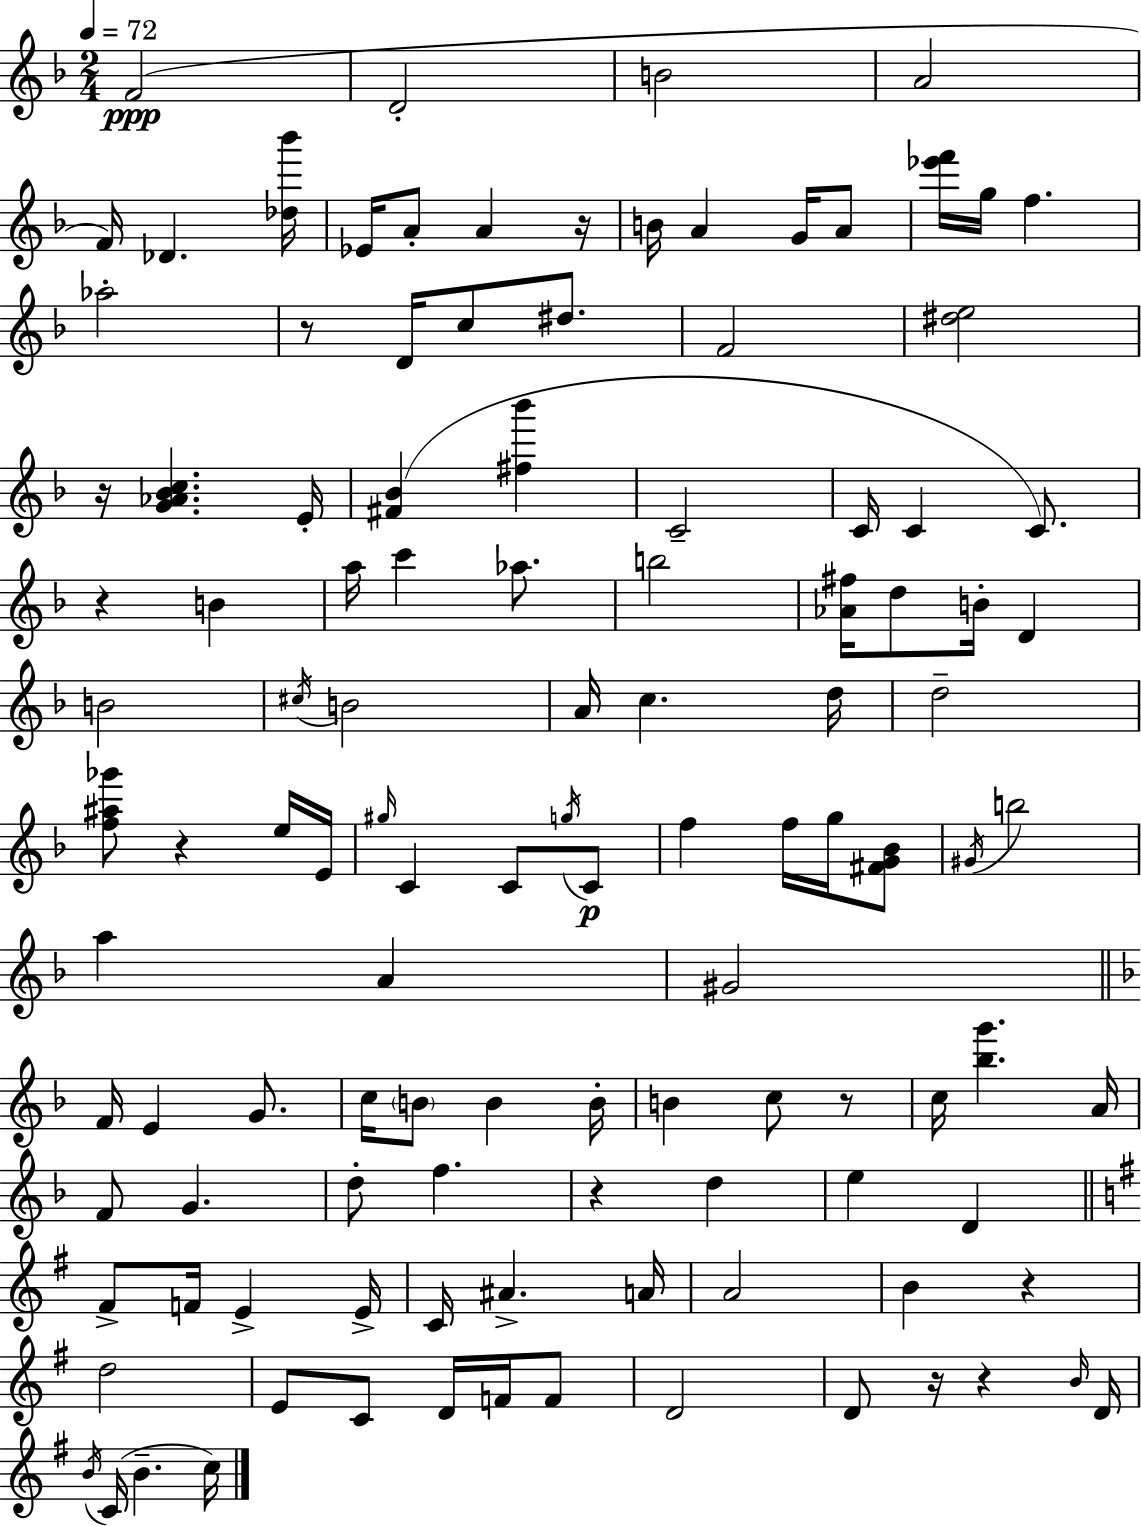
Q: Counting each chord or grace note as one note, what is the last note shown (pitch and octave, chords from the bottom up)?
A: C5